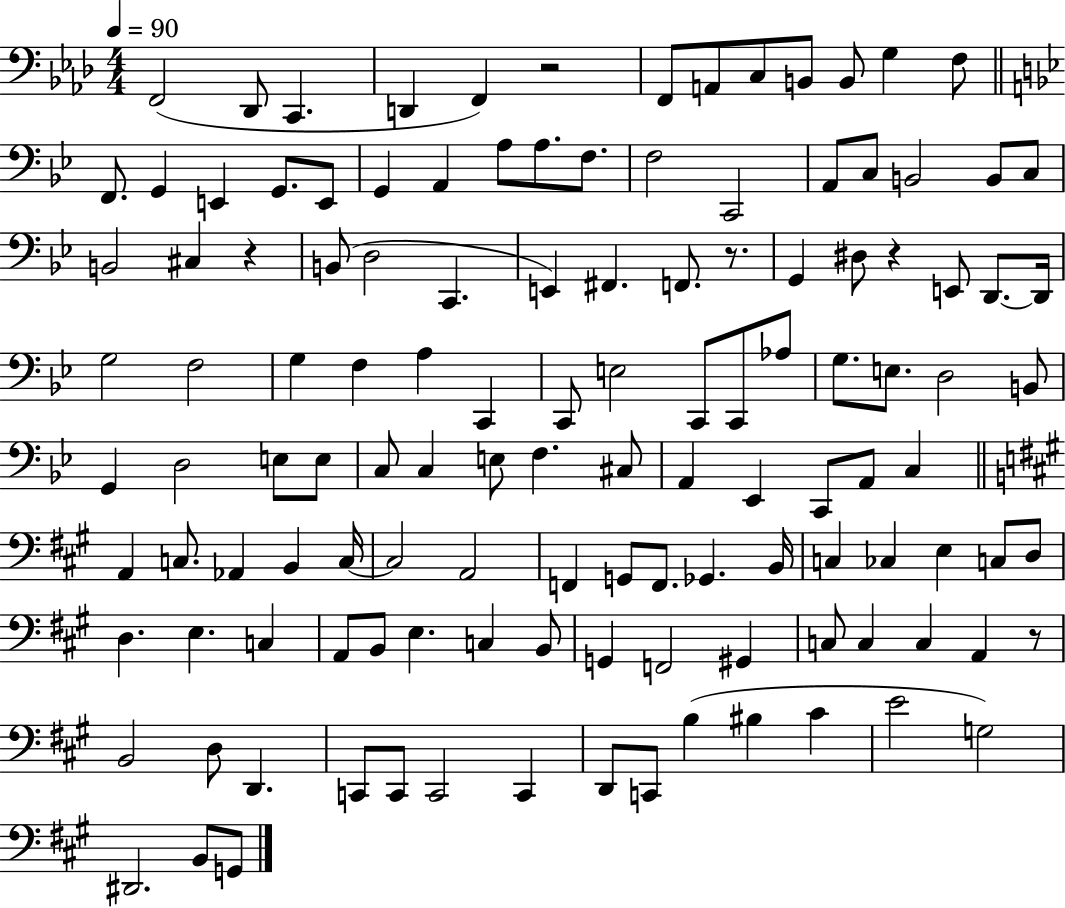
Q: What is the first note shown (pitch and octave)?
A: F2